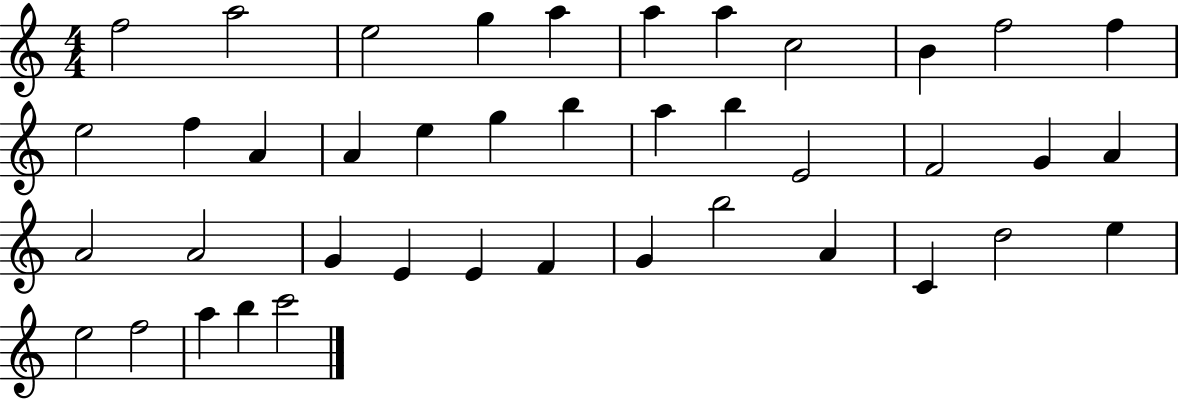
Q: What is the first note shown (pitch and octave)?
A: F5